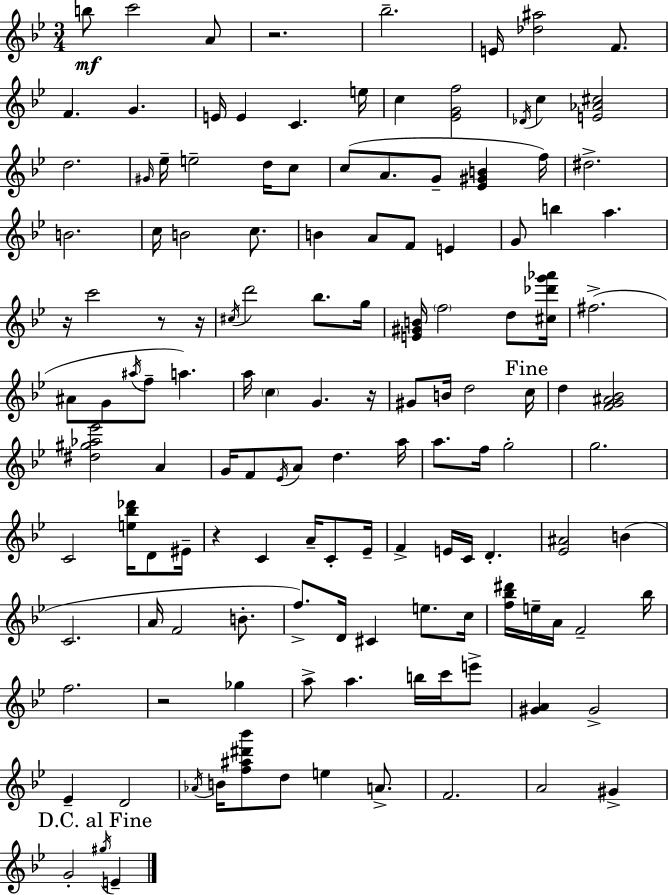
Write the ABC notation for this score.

X:1
T:
M:3/4
L:1/8
K:Gm
!mf!=b c'4 A | z6 | !tenuto!b6 | =E/2 [_d^a]4 F3/2 |
F3 G3 | =E/2 =E2 C3 =e/2 | c2 [EGf]4 | {/_D/2} c2 [=E_A^c]4 |
d6 | {^G/2} !tenuto!e/2 !tenuto!=e4 d/2 c | (c A3/2 !tenuto!G [E^G=B]2 f/2) | !accent!^d6 |
=B6 | c/2 =B4 c3/2 | =B2 A F =E2 | G =b2 a3 |
z/2 c'4 z z/2 | {/^c/2} d'4 b3/2 g/2 | [=E^G=B]/2 f4 d [^c_d'=g'_a']/2 | (!accent!^f6 |
^A G {/^a/2} !tenuto!f =a3) | a/2 c2 G3 z/2 | ^G =B/2 d4 c/2 "^Fine"| d2 [FG^AB]4 |
[^d^g_ae']4 =A2 | G/2 F {/E/2} A d3 a/2 | a3/2 f/2 .g4 | g6 |
C4 [=eb_d']/2 =D !tenuto!^E/2 | z2 C2 !tenuto!A/2 .C !tenuto!E/2 | !accent!F2 =E/2 C/2 .D3 | [E^A]4 (=B2 |
C6 | A/2 F4 .=B3/2 | !accent!f3/2) D/2 ^C2 =e3/2 =c/2 | [fb^d']/2 !tenuto!=e/2 A/2 !tenuto!F4 b/2 |
f6 | z4 _g2 | !accent!a a3 =b/2 c'/2 !accent!=e' | [^GA]2 !accent!^G4 |
!tenuto!E2 D4 | {/_A/2} =B/2 [f^a^d'_b'] =d =e2 !accent!=A3/2 | F6 | A4 !accent!^G2 |
.G4 {/^g/2} !tenuto!=E2 "^D.C. al Fine"|]